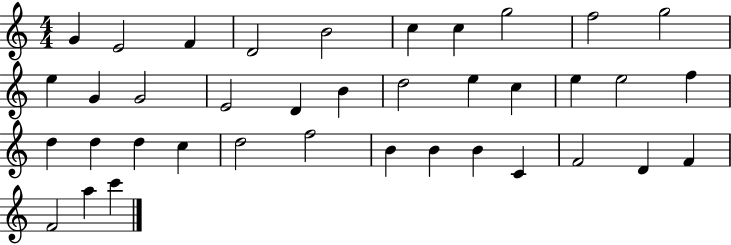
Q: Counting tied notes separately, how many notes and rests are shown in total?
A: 38